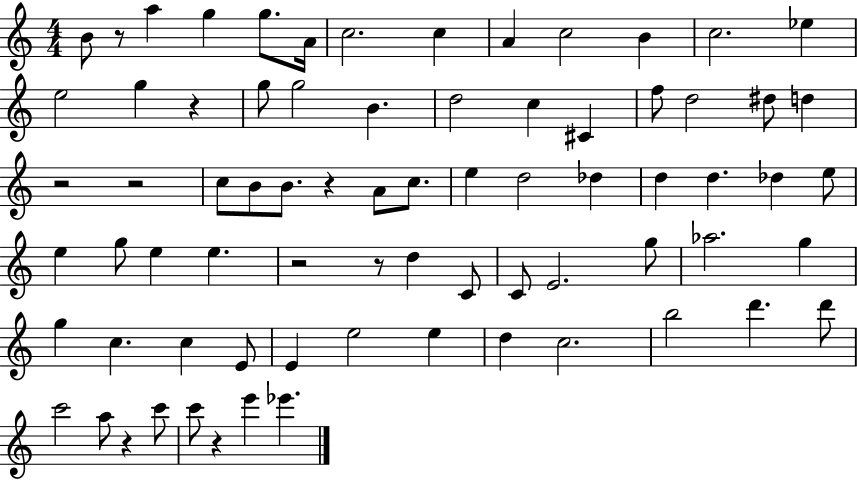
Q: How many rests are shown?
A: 9